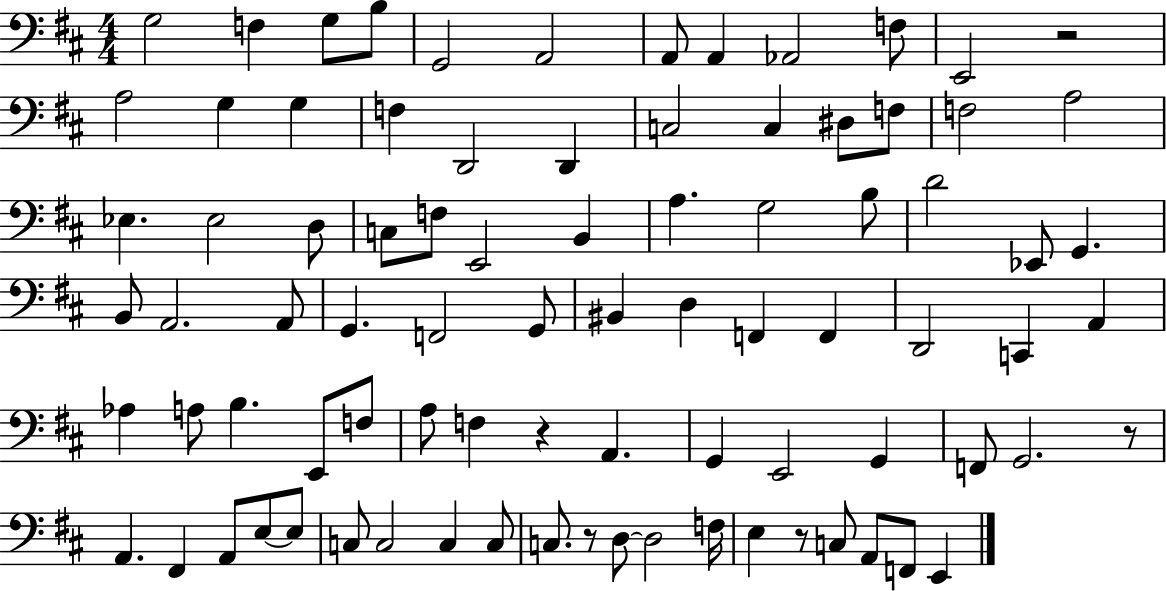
G3/h F3/q G3/e B3/e G2/h A2/h A2/e A2/q Ab2/h F3/e E2/h R/h A3/h G3/q G3/q F3/q D2/h D2/q C3/h C3/q D#3/e F3/e F3/h A3/h Eb3/q. Eb3/h D3/e C3/e F3/e E2/h B2/q A3/q. G3/h B3/e D4/h Eb2/e G2/q. B2/e A2/h. A2/e G2/q. F2/h G2/e B#2/q D3/q F2/q F2/q D2/h C2/q A2/q Ab3/q A3/e B3/q. E2/e F3/e A3/e F3/q R/q A2/q. G2/q E2/h G2/q F2/e G2/h. R/e A2/q. F#2/q A2/e E3/e E3/e C3/e C3/h C3/q C3/e C3/e. R/e D3/e D3/h F3/s E3/q R/e C3/e A2/e F2/e E2/q